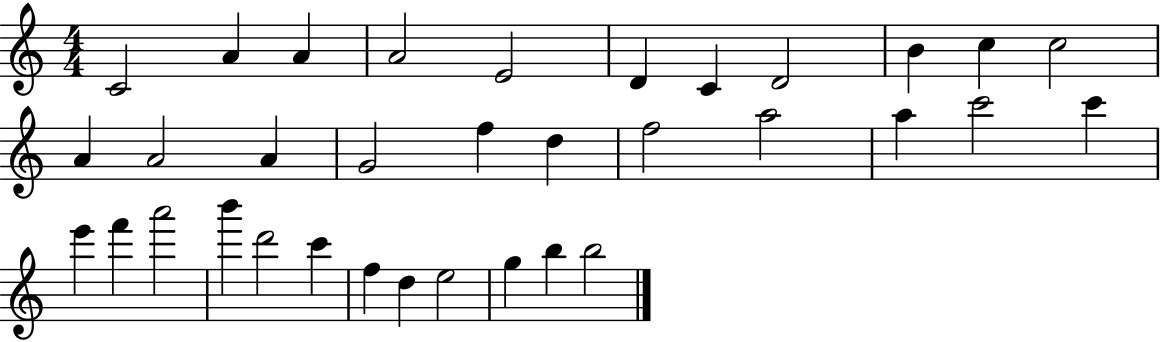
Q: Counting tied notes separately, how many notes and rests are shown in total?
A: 34